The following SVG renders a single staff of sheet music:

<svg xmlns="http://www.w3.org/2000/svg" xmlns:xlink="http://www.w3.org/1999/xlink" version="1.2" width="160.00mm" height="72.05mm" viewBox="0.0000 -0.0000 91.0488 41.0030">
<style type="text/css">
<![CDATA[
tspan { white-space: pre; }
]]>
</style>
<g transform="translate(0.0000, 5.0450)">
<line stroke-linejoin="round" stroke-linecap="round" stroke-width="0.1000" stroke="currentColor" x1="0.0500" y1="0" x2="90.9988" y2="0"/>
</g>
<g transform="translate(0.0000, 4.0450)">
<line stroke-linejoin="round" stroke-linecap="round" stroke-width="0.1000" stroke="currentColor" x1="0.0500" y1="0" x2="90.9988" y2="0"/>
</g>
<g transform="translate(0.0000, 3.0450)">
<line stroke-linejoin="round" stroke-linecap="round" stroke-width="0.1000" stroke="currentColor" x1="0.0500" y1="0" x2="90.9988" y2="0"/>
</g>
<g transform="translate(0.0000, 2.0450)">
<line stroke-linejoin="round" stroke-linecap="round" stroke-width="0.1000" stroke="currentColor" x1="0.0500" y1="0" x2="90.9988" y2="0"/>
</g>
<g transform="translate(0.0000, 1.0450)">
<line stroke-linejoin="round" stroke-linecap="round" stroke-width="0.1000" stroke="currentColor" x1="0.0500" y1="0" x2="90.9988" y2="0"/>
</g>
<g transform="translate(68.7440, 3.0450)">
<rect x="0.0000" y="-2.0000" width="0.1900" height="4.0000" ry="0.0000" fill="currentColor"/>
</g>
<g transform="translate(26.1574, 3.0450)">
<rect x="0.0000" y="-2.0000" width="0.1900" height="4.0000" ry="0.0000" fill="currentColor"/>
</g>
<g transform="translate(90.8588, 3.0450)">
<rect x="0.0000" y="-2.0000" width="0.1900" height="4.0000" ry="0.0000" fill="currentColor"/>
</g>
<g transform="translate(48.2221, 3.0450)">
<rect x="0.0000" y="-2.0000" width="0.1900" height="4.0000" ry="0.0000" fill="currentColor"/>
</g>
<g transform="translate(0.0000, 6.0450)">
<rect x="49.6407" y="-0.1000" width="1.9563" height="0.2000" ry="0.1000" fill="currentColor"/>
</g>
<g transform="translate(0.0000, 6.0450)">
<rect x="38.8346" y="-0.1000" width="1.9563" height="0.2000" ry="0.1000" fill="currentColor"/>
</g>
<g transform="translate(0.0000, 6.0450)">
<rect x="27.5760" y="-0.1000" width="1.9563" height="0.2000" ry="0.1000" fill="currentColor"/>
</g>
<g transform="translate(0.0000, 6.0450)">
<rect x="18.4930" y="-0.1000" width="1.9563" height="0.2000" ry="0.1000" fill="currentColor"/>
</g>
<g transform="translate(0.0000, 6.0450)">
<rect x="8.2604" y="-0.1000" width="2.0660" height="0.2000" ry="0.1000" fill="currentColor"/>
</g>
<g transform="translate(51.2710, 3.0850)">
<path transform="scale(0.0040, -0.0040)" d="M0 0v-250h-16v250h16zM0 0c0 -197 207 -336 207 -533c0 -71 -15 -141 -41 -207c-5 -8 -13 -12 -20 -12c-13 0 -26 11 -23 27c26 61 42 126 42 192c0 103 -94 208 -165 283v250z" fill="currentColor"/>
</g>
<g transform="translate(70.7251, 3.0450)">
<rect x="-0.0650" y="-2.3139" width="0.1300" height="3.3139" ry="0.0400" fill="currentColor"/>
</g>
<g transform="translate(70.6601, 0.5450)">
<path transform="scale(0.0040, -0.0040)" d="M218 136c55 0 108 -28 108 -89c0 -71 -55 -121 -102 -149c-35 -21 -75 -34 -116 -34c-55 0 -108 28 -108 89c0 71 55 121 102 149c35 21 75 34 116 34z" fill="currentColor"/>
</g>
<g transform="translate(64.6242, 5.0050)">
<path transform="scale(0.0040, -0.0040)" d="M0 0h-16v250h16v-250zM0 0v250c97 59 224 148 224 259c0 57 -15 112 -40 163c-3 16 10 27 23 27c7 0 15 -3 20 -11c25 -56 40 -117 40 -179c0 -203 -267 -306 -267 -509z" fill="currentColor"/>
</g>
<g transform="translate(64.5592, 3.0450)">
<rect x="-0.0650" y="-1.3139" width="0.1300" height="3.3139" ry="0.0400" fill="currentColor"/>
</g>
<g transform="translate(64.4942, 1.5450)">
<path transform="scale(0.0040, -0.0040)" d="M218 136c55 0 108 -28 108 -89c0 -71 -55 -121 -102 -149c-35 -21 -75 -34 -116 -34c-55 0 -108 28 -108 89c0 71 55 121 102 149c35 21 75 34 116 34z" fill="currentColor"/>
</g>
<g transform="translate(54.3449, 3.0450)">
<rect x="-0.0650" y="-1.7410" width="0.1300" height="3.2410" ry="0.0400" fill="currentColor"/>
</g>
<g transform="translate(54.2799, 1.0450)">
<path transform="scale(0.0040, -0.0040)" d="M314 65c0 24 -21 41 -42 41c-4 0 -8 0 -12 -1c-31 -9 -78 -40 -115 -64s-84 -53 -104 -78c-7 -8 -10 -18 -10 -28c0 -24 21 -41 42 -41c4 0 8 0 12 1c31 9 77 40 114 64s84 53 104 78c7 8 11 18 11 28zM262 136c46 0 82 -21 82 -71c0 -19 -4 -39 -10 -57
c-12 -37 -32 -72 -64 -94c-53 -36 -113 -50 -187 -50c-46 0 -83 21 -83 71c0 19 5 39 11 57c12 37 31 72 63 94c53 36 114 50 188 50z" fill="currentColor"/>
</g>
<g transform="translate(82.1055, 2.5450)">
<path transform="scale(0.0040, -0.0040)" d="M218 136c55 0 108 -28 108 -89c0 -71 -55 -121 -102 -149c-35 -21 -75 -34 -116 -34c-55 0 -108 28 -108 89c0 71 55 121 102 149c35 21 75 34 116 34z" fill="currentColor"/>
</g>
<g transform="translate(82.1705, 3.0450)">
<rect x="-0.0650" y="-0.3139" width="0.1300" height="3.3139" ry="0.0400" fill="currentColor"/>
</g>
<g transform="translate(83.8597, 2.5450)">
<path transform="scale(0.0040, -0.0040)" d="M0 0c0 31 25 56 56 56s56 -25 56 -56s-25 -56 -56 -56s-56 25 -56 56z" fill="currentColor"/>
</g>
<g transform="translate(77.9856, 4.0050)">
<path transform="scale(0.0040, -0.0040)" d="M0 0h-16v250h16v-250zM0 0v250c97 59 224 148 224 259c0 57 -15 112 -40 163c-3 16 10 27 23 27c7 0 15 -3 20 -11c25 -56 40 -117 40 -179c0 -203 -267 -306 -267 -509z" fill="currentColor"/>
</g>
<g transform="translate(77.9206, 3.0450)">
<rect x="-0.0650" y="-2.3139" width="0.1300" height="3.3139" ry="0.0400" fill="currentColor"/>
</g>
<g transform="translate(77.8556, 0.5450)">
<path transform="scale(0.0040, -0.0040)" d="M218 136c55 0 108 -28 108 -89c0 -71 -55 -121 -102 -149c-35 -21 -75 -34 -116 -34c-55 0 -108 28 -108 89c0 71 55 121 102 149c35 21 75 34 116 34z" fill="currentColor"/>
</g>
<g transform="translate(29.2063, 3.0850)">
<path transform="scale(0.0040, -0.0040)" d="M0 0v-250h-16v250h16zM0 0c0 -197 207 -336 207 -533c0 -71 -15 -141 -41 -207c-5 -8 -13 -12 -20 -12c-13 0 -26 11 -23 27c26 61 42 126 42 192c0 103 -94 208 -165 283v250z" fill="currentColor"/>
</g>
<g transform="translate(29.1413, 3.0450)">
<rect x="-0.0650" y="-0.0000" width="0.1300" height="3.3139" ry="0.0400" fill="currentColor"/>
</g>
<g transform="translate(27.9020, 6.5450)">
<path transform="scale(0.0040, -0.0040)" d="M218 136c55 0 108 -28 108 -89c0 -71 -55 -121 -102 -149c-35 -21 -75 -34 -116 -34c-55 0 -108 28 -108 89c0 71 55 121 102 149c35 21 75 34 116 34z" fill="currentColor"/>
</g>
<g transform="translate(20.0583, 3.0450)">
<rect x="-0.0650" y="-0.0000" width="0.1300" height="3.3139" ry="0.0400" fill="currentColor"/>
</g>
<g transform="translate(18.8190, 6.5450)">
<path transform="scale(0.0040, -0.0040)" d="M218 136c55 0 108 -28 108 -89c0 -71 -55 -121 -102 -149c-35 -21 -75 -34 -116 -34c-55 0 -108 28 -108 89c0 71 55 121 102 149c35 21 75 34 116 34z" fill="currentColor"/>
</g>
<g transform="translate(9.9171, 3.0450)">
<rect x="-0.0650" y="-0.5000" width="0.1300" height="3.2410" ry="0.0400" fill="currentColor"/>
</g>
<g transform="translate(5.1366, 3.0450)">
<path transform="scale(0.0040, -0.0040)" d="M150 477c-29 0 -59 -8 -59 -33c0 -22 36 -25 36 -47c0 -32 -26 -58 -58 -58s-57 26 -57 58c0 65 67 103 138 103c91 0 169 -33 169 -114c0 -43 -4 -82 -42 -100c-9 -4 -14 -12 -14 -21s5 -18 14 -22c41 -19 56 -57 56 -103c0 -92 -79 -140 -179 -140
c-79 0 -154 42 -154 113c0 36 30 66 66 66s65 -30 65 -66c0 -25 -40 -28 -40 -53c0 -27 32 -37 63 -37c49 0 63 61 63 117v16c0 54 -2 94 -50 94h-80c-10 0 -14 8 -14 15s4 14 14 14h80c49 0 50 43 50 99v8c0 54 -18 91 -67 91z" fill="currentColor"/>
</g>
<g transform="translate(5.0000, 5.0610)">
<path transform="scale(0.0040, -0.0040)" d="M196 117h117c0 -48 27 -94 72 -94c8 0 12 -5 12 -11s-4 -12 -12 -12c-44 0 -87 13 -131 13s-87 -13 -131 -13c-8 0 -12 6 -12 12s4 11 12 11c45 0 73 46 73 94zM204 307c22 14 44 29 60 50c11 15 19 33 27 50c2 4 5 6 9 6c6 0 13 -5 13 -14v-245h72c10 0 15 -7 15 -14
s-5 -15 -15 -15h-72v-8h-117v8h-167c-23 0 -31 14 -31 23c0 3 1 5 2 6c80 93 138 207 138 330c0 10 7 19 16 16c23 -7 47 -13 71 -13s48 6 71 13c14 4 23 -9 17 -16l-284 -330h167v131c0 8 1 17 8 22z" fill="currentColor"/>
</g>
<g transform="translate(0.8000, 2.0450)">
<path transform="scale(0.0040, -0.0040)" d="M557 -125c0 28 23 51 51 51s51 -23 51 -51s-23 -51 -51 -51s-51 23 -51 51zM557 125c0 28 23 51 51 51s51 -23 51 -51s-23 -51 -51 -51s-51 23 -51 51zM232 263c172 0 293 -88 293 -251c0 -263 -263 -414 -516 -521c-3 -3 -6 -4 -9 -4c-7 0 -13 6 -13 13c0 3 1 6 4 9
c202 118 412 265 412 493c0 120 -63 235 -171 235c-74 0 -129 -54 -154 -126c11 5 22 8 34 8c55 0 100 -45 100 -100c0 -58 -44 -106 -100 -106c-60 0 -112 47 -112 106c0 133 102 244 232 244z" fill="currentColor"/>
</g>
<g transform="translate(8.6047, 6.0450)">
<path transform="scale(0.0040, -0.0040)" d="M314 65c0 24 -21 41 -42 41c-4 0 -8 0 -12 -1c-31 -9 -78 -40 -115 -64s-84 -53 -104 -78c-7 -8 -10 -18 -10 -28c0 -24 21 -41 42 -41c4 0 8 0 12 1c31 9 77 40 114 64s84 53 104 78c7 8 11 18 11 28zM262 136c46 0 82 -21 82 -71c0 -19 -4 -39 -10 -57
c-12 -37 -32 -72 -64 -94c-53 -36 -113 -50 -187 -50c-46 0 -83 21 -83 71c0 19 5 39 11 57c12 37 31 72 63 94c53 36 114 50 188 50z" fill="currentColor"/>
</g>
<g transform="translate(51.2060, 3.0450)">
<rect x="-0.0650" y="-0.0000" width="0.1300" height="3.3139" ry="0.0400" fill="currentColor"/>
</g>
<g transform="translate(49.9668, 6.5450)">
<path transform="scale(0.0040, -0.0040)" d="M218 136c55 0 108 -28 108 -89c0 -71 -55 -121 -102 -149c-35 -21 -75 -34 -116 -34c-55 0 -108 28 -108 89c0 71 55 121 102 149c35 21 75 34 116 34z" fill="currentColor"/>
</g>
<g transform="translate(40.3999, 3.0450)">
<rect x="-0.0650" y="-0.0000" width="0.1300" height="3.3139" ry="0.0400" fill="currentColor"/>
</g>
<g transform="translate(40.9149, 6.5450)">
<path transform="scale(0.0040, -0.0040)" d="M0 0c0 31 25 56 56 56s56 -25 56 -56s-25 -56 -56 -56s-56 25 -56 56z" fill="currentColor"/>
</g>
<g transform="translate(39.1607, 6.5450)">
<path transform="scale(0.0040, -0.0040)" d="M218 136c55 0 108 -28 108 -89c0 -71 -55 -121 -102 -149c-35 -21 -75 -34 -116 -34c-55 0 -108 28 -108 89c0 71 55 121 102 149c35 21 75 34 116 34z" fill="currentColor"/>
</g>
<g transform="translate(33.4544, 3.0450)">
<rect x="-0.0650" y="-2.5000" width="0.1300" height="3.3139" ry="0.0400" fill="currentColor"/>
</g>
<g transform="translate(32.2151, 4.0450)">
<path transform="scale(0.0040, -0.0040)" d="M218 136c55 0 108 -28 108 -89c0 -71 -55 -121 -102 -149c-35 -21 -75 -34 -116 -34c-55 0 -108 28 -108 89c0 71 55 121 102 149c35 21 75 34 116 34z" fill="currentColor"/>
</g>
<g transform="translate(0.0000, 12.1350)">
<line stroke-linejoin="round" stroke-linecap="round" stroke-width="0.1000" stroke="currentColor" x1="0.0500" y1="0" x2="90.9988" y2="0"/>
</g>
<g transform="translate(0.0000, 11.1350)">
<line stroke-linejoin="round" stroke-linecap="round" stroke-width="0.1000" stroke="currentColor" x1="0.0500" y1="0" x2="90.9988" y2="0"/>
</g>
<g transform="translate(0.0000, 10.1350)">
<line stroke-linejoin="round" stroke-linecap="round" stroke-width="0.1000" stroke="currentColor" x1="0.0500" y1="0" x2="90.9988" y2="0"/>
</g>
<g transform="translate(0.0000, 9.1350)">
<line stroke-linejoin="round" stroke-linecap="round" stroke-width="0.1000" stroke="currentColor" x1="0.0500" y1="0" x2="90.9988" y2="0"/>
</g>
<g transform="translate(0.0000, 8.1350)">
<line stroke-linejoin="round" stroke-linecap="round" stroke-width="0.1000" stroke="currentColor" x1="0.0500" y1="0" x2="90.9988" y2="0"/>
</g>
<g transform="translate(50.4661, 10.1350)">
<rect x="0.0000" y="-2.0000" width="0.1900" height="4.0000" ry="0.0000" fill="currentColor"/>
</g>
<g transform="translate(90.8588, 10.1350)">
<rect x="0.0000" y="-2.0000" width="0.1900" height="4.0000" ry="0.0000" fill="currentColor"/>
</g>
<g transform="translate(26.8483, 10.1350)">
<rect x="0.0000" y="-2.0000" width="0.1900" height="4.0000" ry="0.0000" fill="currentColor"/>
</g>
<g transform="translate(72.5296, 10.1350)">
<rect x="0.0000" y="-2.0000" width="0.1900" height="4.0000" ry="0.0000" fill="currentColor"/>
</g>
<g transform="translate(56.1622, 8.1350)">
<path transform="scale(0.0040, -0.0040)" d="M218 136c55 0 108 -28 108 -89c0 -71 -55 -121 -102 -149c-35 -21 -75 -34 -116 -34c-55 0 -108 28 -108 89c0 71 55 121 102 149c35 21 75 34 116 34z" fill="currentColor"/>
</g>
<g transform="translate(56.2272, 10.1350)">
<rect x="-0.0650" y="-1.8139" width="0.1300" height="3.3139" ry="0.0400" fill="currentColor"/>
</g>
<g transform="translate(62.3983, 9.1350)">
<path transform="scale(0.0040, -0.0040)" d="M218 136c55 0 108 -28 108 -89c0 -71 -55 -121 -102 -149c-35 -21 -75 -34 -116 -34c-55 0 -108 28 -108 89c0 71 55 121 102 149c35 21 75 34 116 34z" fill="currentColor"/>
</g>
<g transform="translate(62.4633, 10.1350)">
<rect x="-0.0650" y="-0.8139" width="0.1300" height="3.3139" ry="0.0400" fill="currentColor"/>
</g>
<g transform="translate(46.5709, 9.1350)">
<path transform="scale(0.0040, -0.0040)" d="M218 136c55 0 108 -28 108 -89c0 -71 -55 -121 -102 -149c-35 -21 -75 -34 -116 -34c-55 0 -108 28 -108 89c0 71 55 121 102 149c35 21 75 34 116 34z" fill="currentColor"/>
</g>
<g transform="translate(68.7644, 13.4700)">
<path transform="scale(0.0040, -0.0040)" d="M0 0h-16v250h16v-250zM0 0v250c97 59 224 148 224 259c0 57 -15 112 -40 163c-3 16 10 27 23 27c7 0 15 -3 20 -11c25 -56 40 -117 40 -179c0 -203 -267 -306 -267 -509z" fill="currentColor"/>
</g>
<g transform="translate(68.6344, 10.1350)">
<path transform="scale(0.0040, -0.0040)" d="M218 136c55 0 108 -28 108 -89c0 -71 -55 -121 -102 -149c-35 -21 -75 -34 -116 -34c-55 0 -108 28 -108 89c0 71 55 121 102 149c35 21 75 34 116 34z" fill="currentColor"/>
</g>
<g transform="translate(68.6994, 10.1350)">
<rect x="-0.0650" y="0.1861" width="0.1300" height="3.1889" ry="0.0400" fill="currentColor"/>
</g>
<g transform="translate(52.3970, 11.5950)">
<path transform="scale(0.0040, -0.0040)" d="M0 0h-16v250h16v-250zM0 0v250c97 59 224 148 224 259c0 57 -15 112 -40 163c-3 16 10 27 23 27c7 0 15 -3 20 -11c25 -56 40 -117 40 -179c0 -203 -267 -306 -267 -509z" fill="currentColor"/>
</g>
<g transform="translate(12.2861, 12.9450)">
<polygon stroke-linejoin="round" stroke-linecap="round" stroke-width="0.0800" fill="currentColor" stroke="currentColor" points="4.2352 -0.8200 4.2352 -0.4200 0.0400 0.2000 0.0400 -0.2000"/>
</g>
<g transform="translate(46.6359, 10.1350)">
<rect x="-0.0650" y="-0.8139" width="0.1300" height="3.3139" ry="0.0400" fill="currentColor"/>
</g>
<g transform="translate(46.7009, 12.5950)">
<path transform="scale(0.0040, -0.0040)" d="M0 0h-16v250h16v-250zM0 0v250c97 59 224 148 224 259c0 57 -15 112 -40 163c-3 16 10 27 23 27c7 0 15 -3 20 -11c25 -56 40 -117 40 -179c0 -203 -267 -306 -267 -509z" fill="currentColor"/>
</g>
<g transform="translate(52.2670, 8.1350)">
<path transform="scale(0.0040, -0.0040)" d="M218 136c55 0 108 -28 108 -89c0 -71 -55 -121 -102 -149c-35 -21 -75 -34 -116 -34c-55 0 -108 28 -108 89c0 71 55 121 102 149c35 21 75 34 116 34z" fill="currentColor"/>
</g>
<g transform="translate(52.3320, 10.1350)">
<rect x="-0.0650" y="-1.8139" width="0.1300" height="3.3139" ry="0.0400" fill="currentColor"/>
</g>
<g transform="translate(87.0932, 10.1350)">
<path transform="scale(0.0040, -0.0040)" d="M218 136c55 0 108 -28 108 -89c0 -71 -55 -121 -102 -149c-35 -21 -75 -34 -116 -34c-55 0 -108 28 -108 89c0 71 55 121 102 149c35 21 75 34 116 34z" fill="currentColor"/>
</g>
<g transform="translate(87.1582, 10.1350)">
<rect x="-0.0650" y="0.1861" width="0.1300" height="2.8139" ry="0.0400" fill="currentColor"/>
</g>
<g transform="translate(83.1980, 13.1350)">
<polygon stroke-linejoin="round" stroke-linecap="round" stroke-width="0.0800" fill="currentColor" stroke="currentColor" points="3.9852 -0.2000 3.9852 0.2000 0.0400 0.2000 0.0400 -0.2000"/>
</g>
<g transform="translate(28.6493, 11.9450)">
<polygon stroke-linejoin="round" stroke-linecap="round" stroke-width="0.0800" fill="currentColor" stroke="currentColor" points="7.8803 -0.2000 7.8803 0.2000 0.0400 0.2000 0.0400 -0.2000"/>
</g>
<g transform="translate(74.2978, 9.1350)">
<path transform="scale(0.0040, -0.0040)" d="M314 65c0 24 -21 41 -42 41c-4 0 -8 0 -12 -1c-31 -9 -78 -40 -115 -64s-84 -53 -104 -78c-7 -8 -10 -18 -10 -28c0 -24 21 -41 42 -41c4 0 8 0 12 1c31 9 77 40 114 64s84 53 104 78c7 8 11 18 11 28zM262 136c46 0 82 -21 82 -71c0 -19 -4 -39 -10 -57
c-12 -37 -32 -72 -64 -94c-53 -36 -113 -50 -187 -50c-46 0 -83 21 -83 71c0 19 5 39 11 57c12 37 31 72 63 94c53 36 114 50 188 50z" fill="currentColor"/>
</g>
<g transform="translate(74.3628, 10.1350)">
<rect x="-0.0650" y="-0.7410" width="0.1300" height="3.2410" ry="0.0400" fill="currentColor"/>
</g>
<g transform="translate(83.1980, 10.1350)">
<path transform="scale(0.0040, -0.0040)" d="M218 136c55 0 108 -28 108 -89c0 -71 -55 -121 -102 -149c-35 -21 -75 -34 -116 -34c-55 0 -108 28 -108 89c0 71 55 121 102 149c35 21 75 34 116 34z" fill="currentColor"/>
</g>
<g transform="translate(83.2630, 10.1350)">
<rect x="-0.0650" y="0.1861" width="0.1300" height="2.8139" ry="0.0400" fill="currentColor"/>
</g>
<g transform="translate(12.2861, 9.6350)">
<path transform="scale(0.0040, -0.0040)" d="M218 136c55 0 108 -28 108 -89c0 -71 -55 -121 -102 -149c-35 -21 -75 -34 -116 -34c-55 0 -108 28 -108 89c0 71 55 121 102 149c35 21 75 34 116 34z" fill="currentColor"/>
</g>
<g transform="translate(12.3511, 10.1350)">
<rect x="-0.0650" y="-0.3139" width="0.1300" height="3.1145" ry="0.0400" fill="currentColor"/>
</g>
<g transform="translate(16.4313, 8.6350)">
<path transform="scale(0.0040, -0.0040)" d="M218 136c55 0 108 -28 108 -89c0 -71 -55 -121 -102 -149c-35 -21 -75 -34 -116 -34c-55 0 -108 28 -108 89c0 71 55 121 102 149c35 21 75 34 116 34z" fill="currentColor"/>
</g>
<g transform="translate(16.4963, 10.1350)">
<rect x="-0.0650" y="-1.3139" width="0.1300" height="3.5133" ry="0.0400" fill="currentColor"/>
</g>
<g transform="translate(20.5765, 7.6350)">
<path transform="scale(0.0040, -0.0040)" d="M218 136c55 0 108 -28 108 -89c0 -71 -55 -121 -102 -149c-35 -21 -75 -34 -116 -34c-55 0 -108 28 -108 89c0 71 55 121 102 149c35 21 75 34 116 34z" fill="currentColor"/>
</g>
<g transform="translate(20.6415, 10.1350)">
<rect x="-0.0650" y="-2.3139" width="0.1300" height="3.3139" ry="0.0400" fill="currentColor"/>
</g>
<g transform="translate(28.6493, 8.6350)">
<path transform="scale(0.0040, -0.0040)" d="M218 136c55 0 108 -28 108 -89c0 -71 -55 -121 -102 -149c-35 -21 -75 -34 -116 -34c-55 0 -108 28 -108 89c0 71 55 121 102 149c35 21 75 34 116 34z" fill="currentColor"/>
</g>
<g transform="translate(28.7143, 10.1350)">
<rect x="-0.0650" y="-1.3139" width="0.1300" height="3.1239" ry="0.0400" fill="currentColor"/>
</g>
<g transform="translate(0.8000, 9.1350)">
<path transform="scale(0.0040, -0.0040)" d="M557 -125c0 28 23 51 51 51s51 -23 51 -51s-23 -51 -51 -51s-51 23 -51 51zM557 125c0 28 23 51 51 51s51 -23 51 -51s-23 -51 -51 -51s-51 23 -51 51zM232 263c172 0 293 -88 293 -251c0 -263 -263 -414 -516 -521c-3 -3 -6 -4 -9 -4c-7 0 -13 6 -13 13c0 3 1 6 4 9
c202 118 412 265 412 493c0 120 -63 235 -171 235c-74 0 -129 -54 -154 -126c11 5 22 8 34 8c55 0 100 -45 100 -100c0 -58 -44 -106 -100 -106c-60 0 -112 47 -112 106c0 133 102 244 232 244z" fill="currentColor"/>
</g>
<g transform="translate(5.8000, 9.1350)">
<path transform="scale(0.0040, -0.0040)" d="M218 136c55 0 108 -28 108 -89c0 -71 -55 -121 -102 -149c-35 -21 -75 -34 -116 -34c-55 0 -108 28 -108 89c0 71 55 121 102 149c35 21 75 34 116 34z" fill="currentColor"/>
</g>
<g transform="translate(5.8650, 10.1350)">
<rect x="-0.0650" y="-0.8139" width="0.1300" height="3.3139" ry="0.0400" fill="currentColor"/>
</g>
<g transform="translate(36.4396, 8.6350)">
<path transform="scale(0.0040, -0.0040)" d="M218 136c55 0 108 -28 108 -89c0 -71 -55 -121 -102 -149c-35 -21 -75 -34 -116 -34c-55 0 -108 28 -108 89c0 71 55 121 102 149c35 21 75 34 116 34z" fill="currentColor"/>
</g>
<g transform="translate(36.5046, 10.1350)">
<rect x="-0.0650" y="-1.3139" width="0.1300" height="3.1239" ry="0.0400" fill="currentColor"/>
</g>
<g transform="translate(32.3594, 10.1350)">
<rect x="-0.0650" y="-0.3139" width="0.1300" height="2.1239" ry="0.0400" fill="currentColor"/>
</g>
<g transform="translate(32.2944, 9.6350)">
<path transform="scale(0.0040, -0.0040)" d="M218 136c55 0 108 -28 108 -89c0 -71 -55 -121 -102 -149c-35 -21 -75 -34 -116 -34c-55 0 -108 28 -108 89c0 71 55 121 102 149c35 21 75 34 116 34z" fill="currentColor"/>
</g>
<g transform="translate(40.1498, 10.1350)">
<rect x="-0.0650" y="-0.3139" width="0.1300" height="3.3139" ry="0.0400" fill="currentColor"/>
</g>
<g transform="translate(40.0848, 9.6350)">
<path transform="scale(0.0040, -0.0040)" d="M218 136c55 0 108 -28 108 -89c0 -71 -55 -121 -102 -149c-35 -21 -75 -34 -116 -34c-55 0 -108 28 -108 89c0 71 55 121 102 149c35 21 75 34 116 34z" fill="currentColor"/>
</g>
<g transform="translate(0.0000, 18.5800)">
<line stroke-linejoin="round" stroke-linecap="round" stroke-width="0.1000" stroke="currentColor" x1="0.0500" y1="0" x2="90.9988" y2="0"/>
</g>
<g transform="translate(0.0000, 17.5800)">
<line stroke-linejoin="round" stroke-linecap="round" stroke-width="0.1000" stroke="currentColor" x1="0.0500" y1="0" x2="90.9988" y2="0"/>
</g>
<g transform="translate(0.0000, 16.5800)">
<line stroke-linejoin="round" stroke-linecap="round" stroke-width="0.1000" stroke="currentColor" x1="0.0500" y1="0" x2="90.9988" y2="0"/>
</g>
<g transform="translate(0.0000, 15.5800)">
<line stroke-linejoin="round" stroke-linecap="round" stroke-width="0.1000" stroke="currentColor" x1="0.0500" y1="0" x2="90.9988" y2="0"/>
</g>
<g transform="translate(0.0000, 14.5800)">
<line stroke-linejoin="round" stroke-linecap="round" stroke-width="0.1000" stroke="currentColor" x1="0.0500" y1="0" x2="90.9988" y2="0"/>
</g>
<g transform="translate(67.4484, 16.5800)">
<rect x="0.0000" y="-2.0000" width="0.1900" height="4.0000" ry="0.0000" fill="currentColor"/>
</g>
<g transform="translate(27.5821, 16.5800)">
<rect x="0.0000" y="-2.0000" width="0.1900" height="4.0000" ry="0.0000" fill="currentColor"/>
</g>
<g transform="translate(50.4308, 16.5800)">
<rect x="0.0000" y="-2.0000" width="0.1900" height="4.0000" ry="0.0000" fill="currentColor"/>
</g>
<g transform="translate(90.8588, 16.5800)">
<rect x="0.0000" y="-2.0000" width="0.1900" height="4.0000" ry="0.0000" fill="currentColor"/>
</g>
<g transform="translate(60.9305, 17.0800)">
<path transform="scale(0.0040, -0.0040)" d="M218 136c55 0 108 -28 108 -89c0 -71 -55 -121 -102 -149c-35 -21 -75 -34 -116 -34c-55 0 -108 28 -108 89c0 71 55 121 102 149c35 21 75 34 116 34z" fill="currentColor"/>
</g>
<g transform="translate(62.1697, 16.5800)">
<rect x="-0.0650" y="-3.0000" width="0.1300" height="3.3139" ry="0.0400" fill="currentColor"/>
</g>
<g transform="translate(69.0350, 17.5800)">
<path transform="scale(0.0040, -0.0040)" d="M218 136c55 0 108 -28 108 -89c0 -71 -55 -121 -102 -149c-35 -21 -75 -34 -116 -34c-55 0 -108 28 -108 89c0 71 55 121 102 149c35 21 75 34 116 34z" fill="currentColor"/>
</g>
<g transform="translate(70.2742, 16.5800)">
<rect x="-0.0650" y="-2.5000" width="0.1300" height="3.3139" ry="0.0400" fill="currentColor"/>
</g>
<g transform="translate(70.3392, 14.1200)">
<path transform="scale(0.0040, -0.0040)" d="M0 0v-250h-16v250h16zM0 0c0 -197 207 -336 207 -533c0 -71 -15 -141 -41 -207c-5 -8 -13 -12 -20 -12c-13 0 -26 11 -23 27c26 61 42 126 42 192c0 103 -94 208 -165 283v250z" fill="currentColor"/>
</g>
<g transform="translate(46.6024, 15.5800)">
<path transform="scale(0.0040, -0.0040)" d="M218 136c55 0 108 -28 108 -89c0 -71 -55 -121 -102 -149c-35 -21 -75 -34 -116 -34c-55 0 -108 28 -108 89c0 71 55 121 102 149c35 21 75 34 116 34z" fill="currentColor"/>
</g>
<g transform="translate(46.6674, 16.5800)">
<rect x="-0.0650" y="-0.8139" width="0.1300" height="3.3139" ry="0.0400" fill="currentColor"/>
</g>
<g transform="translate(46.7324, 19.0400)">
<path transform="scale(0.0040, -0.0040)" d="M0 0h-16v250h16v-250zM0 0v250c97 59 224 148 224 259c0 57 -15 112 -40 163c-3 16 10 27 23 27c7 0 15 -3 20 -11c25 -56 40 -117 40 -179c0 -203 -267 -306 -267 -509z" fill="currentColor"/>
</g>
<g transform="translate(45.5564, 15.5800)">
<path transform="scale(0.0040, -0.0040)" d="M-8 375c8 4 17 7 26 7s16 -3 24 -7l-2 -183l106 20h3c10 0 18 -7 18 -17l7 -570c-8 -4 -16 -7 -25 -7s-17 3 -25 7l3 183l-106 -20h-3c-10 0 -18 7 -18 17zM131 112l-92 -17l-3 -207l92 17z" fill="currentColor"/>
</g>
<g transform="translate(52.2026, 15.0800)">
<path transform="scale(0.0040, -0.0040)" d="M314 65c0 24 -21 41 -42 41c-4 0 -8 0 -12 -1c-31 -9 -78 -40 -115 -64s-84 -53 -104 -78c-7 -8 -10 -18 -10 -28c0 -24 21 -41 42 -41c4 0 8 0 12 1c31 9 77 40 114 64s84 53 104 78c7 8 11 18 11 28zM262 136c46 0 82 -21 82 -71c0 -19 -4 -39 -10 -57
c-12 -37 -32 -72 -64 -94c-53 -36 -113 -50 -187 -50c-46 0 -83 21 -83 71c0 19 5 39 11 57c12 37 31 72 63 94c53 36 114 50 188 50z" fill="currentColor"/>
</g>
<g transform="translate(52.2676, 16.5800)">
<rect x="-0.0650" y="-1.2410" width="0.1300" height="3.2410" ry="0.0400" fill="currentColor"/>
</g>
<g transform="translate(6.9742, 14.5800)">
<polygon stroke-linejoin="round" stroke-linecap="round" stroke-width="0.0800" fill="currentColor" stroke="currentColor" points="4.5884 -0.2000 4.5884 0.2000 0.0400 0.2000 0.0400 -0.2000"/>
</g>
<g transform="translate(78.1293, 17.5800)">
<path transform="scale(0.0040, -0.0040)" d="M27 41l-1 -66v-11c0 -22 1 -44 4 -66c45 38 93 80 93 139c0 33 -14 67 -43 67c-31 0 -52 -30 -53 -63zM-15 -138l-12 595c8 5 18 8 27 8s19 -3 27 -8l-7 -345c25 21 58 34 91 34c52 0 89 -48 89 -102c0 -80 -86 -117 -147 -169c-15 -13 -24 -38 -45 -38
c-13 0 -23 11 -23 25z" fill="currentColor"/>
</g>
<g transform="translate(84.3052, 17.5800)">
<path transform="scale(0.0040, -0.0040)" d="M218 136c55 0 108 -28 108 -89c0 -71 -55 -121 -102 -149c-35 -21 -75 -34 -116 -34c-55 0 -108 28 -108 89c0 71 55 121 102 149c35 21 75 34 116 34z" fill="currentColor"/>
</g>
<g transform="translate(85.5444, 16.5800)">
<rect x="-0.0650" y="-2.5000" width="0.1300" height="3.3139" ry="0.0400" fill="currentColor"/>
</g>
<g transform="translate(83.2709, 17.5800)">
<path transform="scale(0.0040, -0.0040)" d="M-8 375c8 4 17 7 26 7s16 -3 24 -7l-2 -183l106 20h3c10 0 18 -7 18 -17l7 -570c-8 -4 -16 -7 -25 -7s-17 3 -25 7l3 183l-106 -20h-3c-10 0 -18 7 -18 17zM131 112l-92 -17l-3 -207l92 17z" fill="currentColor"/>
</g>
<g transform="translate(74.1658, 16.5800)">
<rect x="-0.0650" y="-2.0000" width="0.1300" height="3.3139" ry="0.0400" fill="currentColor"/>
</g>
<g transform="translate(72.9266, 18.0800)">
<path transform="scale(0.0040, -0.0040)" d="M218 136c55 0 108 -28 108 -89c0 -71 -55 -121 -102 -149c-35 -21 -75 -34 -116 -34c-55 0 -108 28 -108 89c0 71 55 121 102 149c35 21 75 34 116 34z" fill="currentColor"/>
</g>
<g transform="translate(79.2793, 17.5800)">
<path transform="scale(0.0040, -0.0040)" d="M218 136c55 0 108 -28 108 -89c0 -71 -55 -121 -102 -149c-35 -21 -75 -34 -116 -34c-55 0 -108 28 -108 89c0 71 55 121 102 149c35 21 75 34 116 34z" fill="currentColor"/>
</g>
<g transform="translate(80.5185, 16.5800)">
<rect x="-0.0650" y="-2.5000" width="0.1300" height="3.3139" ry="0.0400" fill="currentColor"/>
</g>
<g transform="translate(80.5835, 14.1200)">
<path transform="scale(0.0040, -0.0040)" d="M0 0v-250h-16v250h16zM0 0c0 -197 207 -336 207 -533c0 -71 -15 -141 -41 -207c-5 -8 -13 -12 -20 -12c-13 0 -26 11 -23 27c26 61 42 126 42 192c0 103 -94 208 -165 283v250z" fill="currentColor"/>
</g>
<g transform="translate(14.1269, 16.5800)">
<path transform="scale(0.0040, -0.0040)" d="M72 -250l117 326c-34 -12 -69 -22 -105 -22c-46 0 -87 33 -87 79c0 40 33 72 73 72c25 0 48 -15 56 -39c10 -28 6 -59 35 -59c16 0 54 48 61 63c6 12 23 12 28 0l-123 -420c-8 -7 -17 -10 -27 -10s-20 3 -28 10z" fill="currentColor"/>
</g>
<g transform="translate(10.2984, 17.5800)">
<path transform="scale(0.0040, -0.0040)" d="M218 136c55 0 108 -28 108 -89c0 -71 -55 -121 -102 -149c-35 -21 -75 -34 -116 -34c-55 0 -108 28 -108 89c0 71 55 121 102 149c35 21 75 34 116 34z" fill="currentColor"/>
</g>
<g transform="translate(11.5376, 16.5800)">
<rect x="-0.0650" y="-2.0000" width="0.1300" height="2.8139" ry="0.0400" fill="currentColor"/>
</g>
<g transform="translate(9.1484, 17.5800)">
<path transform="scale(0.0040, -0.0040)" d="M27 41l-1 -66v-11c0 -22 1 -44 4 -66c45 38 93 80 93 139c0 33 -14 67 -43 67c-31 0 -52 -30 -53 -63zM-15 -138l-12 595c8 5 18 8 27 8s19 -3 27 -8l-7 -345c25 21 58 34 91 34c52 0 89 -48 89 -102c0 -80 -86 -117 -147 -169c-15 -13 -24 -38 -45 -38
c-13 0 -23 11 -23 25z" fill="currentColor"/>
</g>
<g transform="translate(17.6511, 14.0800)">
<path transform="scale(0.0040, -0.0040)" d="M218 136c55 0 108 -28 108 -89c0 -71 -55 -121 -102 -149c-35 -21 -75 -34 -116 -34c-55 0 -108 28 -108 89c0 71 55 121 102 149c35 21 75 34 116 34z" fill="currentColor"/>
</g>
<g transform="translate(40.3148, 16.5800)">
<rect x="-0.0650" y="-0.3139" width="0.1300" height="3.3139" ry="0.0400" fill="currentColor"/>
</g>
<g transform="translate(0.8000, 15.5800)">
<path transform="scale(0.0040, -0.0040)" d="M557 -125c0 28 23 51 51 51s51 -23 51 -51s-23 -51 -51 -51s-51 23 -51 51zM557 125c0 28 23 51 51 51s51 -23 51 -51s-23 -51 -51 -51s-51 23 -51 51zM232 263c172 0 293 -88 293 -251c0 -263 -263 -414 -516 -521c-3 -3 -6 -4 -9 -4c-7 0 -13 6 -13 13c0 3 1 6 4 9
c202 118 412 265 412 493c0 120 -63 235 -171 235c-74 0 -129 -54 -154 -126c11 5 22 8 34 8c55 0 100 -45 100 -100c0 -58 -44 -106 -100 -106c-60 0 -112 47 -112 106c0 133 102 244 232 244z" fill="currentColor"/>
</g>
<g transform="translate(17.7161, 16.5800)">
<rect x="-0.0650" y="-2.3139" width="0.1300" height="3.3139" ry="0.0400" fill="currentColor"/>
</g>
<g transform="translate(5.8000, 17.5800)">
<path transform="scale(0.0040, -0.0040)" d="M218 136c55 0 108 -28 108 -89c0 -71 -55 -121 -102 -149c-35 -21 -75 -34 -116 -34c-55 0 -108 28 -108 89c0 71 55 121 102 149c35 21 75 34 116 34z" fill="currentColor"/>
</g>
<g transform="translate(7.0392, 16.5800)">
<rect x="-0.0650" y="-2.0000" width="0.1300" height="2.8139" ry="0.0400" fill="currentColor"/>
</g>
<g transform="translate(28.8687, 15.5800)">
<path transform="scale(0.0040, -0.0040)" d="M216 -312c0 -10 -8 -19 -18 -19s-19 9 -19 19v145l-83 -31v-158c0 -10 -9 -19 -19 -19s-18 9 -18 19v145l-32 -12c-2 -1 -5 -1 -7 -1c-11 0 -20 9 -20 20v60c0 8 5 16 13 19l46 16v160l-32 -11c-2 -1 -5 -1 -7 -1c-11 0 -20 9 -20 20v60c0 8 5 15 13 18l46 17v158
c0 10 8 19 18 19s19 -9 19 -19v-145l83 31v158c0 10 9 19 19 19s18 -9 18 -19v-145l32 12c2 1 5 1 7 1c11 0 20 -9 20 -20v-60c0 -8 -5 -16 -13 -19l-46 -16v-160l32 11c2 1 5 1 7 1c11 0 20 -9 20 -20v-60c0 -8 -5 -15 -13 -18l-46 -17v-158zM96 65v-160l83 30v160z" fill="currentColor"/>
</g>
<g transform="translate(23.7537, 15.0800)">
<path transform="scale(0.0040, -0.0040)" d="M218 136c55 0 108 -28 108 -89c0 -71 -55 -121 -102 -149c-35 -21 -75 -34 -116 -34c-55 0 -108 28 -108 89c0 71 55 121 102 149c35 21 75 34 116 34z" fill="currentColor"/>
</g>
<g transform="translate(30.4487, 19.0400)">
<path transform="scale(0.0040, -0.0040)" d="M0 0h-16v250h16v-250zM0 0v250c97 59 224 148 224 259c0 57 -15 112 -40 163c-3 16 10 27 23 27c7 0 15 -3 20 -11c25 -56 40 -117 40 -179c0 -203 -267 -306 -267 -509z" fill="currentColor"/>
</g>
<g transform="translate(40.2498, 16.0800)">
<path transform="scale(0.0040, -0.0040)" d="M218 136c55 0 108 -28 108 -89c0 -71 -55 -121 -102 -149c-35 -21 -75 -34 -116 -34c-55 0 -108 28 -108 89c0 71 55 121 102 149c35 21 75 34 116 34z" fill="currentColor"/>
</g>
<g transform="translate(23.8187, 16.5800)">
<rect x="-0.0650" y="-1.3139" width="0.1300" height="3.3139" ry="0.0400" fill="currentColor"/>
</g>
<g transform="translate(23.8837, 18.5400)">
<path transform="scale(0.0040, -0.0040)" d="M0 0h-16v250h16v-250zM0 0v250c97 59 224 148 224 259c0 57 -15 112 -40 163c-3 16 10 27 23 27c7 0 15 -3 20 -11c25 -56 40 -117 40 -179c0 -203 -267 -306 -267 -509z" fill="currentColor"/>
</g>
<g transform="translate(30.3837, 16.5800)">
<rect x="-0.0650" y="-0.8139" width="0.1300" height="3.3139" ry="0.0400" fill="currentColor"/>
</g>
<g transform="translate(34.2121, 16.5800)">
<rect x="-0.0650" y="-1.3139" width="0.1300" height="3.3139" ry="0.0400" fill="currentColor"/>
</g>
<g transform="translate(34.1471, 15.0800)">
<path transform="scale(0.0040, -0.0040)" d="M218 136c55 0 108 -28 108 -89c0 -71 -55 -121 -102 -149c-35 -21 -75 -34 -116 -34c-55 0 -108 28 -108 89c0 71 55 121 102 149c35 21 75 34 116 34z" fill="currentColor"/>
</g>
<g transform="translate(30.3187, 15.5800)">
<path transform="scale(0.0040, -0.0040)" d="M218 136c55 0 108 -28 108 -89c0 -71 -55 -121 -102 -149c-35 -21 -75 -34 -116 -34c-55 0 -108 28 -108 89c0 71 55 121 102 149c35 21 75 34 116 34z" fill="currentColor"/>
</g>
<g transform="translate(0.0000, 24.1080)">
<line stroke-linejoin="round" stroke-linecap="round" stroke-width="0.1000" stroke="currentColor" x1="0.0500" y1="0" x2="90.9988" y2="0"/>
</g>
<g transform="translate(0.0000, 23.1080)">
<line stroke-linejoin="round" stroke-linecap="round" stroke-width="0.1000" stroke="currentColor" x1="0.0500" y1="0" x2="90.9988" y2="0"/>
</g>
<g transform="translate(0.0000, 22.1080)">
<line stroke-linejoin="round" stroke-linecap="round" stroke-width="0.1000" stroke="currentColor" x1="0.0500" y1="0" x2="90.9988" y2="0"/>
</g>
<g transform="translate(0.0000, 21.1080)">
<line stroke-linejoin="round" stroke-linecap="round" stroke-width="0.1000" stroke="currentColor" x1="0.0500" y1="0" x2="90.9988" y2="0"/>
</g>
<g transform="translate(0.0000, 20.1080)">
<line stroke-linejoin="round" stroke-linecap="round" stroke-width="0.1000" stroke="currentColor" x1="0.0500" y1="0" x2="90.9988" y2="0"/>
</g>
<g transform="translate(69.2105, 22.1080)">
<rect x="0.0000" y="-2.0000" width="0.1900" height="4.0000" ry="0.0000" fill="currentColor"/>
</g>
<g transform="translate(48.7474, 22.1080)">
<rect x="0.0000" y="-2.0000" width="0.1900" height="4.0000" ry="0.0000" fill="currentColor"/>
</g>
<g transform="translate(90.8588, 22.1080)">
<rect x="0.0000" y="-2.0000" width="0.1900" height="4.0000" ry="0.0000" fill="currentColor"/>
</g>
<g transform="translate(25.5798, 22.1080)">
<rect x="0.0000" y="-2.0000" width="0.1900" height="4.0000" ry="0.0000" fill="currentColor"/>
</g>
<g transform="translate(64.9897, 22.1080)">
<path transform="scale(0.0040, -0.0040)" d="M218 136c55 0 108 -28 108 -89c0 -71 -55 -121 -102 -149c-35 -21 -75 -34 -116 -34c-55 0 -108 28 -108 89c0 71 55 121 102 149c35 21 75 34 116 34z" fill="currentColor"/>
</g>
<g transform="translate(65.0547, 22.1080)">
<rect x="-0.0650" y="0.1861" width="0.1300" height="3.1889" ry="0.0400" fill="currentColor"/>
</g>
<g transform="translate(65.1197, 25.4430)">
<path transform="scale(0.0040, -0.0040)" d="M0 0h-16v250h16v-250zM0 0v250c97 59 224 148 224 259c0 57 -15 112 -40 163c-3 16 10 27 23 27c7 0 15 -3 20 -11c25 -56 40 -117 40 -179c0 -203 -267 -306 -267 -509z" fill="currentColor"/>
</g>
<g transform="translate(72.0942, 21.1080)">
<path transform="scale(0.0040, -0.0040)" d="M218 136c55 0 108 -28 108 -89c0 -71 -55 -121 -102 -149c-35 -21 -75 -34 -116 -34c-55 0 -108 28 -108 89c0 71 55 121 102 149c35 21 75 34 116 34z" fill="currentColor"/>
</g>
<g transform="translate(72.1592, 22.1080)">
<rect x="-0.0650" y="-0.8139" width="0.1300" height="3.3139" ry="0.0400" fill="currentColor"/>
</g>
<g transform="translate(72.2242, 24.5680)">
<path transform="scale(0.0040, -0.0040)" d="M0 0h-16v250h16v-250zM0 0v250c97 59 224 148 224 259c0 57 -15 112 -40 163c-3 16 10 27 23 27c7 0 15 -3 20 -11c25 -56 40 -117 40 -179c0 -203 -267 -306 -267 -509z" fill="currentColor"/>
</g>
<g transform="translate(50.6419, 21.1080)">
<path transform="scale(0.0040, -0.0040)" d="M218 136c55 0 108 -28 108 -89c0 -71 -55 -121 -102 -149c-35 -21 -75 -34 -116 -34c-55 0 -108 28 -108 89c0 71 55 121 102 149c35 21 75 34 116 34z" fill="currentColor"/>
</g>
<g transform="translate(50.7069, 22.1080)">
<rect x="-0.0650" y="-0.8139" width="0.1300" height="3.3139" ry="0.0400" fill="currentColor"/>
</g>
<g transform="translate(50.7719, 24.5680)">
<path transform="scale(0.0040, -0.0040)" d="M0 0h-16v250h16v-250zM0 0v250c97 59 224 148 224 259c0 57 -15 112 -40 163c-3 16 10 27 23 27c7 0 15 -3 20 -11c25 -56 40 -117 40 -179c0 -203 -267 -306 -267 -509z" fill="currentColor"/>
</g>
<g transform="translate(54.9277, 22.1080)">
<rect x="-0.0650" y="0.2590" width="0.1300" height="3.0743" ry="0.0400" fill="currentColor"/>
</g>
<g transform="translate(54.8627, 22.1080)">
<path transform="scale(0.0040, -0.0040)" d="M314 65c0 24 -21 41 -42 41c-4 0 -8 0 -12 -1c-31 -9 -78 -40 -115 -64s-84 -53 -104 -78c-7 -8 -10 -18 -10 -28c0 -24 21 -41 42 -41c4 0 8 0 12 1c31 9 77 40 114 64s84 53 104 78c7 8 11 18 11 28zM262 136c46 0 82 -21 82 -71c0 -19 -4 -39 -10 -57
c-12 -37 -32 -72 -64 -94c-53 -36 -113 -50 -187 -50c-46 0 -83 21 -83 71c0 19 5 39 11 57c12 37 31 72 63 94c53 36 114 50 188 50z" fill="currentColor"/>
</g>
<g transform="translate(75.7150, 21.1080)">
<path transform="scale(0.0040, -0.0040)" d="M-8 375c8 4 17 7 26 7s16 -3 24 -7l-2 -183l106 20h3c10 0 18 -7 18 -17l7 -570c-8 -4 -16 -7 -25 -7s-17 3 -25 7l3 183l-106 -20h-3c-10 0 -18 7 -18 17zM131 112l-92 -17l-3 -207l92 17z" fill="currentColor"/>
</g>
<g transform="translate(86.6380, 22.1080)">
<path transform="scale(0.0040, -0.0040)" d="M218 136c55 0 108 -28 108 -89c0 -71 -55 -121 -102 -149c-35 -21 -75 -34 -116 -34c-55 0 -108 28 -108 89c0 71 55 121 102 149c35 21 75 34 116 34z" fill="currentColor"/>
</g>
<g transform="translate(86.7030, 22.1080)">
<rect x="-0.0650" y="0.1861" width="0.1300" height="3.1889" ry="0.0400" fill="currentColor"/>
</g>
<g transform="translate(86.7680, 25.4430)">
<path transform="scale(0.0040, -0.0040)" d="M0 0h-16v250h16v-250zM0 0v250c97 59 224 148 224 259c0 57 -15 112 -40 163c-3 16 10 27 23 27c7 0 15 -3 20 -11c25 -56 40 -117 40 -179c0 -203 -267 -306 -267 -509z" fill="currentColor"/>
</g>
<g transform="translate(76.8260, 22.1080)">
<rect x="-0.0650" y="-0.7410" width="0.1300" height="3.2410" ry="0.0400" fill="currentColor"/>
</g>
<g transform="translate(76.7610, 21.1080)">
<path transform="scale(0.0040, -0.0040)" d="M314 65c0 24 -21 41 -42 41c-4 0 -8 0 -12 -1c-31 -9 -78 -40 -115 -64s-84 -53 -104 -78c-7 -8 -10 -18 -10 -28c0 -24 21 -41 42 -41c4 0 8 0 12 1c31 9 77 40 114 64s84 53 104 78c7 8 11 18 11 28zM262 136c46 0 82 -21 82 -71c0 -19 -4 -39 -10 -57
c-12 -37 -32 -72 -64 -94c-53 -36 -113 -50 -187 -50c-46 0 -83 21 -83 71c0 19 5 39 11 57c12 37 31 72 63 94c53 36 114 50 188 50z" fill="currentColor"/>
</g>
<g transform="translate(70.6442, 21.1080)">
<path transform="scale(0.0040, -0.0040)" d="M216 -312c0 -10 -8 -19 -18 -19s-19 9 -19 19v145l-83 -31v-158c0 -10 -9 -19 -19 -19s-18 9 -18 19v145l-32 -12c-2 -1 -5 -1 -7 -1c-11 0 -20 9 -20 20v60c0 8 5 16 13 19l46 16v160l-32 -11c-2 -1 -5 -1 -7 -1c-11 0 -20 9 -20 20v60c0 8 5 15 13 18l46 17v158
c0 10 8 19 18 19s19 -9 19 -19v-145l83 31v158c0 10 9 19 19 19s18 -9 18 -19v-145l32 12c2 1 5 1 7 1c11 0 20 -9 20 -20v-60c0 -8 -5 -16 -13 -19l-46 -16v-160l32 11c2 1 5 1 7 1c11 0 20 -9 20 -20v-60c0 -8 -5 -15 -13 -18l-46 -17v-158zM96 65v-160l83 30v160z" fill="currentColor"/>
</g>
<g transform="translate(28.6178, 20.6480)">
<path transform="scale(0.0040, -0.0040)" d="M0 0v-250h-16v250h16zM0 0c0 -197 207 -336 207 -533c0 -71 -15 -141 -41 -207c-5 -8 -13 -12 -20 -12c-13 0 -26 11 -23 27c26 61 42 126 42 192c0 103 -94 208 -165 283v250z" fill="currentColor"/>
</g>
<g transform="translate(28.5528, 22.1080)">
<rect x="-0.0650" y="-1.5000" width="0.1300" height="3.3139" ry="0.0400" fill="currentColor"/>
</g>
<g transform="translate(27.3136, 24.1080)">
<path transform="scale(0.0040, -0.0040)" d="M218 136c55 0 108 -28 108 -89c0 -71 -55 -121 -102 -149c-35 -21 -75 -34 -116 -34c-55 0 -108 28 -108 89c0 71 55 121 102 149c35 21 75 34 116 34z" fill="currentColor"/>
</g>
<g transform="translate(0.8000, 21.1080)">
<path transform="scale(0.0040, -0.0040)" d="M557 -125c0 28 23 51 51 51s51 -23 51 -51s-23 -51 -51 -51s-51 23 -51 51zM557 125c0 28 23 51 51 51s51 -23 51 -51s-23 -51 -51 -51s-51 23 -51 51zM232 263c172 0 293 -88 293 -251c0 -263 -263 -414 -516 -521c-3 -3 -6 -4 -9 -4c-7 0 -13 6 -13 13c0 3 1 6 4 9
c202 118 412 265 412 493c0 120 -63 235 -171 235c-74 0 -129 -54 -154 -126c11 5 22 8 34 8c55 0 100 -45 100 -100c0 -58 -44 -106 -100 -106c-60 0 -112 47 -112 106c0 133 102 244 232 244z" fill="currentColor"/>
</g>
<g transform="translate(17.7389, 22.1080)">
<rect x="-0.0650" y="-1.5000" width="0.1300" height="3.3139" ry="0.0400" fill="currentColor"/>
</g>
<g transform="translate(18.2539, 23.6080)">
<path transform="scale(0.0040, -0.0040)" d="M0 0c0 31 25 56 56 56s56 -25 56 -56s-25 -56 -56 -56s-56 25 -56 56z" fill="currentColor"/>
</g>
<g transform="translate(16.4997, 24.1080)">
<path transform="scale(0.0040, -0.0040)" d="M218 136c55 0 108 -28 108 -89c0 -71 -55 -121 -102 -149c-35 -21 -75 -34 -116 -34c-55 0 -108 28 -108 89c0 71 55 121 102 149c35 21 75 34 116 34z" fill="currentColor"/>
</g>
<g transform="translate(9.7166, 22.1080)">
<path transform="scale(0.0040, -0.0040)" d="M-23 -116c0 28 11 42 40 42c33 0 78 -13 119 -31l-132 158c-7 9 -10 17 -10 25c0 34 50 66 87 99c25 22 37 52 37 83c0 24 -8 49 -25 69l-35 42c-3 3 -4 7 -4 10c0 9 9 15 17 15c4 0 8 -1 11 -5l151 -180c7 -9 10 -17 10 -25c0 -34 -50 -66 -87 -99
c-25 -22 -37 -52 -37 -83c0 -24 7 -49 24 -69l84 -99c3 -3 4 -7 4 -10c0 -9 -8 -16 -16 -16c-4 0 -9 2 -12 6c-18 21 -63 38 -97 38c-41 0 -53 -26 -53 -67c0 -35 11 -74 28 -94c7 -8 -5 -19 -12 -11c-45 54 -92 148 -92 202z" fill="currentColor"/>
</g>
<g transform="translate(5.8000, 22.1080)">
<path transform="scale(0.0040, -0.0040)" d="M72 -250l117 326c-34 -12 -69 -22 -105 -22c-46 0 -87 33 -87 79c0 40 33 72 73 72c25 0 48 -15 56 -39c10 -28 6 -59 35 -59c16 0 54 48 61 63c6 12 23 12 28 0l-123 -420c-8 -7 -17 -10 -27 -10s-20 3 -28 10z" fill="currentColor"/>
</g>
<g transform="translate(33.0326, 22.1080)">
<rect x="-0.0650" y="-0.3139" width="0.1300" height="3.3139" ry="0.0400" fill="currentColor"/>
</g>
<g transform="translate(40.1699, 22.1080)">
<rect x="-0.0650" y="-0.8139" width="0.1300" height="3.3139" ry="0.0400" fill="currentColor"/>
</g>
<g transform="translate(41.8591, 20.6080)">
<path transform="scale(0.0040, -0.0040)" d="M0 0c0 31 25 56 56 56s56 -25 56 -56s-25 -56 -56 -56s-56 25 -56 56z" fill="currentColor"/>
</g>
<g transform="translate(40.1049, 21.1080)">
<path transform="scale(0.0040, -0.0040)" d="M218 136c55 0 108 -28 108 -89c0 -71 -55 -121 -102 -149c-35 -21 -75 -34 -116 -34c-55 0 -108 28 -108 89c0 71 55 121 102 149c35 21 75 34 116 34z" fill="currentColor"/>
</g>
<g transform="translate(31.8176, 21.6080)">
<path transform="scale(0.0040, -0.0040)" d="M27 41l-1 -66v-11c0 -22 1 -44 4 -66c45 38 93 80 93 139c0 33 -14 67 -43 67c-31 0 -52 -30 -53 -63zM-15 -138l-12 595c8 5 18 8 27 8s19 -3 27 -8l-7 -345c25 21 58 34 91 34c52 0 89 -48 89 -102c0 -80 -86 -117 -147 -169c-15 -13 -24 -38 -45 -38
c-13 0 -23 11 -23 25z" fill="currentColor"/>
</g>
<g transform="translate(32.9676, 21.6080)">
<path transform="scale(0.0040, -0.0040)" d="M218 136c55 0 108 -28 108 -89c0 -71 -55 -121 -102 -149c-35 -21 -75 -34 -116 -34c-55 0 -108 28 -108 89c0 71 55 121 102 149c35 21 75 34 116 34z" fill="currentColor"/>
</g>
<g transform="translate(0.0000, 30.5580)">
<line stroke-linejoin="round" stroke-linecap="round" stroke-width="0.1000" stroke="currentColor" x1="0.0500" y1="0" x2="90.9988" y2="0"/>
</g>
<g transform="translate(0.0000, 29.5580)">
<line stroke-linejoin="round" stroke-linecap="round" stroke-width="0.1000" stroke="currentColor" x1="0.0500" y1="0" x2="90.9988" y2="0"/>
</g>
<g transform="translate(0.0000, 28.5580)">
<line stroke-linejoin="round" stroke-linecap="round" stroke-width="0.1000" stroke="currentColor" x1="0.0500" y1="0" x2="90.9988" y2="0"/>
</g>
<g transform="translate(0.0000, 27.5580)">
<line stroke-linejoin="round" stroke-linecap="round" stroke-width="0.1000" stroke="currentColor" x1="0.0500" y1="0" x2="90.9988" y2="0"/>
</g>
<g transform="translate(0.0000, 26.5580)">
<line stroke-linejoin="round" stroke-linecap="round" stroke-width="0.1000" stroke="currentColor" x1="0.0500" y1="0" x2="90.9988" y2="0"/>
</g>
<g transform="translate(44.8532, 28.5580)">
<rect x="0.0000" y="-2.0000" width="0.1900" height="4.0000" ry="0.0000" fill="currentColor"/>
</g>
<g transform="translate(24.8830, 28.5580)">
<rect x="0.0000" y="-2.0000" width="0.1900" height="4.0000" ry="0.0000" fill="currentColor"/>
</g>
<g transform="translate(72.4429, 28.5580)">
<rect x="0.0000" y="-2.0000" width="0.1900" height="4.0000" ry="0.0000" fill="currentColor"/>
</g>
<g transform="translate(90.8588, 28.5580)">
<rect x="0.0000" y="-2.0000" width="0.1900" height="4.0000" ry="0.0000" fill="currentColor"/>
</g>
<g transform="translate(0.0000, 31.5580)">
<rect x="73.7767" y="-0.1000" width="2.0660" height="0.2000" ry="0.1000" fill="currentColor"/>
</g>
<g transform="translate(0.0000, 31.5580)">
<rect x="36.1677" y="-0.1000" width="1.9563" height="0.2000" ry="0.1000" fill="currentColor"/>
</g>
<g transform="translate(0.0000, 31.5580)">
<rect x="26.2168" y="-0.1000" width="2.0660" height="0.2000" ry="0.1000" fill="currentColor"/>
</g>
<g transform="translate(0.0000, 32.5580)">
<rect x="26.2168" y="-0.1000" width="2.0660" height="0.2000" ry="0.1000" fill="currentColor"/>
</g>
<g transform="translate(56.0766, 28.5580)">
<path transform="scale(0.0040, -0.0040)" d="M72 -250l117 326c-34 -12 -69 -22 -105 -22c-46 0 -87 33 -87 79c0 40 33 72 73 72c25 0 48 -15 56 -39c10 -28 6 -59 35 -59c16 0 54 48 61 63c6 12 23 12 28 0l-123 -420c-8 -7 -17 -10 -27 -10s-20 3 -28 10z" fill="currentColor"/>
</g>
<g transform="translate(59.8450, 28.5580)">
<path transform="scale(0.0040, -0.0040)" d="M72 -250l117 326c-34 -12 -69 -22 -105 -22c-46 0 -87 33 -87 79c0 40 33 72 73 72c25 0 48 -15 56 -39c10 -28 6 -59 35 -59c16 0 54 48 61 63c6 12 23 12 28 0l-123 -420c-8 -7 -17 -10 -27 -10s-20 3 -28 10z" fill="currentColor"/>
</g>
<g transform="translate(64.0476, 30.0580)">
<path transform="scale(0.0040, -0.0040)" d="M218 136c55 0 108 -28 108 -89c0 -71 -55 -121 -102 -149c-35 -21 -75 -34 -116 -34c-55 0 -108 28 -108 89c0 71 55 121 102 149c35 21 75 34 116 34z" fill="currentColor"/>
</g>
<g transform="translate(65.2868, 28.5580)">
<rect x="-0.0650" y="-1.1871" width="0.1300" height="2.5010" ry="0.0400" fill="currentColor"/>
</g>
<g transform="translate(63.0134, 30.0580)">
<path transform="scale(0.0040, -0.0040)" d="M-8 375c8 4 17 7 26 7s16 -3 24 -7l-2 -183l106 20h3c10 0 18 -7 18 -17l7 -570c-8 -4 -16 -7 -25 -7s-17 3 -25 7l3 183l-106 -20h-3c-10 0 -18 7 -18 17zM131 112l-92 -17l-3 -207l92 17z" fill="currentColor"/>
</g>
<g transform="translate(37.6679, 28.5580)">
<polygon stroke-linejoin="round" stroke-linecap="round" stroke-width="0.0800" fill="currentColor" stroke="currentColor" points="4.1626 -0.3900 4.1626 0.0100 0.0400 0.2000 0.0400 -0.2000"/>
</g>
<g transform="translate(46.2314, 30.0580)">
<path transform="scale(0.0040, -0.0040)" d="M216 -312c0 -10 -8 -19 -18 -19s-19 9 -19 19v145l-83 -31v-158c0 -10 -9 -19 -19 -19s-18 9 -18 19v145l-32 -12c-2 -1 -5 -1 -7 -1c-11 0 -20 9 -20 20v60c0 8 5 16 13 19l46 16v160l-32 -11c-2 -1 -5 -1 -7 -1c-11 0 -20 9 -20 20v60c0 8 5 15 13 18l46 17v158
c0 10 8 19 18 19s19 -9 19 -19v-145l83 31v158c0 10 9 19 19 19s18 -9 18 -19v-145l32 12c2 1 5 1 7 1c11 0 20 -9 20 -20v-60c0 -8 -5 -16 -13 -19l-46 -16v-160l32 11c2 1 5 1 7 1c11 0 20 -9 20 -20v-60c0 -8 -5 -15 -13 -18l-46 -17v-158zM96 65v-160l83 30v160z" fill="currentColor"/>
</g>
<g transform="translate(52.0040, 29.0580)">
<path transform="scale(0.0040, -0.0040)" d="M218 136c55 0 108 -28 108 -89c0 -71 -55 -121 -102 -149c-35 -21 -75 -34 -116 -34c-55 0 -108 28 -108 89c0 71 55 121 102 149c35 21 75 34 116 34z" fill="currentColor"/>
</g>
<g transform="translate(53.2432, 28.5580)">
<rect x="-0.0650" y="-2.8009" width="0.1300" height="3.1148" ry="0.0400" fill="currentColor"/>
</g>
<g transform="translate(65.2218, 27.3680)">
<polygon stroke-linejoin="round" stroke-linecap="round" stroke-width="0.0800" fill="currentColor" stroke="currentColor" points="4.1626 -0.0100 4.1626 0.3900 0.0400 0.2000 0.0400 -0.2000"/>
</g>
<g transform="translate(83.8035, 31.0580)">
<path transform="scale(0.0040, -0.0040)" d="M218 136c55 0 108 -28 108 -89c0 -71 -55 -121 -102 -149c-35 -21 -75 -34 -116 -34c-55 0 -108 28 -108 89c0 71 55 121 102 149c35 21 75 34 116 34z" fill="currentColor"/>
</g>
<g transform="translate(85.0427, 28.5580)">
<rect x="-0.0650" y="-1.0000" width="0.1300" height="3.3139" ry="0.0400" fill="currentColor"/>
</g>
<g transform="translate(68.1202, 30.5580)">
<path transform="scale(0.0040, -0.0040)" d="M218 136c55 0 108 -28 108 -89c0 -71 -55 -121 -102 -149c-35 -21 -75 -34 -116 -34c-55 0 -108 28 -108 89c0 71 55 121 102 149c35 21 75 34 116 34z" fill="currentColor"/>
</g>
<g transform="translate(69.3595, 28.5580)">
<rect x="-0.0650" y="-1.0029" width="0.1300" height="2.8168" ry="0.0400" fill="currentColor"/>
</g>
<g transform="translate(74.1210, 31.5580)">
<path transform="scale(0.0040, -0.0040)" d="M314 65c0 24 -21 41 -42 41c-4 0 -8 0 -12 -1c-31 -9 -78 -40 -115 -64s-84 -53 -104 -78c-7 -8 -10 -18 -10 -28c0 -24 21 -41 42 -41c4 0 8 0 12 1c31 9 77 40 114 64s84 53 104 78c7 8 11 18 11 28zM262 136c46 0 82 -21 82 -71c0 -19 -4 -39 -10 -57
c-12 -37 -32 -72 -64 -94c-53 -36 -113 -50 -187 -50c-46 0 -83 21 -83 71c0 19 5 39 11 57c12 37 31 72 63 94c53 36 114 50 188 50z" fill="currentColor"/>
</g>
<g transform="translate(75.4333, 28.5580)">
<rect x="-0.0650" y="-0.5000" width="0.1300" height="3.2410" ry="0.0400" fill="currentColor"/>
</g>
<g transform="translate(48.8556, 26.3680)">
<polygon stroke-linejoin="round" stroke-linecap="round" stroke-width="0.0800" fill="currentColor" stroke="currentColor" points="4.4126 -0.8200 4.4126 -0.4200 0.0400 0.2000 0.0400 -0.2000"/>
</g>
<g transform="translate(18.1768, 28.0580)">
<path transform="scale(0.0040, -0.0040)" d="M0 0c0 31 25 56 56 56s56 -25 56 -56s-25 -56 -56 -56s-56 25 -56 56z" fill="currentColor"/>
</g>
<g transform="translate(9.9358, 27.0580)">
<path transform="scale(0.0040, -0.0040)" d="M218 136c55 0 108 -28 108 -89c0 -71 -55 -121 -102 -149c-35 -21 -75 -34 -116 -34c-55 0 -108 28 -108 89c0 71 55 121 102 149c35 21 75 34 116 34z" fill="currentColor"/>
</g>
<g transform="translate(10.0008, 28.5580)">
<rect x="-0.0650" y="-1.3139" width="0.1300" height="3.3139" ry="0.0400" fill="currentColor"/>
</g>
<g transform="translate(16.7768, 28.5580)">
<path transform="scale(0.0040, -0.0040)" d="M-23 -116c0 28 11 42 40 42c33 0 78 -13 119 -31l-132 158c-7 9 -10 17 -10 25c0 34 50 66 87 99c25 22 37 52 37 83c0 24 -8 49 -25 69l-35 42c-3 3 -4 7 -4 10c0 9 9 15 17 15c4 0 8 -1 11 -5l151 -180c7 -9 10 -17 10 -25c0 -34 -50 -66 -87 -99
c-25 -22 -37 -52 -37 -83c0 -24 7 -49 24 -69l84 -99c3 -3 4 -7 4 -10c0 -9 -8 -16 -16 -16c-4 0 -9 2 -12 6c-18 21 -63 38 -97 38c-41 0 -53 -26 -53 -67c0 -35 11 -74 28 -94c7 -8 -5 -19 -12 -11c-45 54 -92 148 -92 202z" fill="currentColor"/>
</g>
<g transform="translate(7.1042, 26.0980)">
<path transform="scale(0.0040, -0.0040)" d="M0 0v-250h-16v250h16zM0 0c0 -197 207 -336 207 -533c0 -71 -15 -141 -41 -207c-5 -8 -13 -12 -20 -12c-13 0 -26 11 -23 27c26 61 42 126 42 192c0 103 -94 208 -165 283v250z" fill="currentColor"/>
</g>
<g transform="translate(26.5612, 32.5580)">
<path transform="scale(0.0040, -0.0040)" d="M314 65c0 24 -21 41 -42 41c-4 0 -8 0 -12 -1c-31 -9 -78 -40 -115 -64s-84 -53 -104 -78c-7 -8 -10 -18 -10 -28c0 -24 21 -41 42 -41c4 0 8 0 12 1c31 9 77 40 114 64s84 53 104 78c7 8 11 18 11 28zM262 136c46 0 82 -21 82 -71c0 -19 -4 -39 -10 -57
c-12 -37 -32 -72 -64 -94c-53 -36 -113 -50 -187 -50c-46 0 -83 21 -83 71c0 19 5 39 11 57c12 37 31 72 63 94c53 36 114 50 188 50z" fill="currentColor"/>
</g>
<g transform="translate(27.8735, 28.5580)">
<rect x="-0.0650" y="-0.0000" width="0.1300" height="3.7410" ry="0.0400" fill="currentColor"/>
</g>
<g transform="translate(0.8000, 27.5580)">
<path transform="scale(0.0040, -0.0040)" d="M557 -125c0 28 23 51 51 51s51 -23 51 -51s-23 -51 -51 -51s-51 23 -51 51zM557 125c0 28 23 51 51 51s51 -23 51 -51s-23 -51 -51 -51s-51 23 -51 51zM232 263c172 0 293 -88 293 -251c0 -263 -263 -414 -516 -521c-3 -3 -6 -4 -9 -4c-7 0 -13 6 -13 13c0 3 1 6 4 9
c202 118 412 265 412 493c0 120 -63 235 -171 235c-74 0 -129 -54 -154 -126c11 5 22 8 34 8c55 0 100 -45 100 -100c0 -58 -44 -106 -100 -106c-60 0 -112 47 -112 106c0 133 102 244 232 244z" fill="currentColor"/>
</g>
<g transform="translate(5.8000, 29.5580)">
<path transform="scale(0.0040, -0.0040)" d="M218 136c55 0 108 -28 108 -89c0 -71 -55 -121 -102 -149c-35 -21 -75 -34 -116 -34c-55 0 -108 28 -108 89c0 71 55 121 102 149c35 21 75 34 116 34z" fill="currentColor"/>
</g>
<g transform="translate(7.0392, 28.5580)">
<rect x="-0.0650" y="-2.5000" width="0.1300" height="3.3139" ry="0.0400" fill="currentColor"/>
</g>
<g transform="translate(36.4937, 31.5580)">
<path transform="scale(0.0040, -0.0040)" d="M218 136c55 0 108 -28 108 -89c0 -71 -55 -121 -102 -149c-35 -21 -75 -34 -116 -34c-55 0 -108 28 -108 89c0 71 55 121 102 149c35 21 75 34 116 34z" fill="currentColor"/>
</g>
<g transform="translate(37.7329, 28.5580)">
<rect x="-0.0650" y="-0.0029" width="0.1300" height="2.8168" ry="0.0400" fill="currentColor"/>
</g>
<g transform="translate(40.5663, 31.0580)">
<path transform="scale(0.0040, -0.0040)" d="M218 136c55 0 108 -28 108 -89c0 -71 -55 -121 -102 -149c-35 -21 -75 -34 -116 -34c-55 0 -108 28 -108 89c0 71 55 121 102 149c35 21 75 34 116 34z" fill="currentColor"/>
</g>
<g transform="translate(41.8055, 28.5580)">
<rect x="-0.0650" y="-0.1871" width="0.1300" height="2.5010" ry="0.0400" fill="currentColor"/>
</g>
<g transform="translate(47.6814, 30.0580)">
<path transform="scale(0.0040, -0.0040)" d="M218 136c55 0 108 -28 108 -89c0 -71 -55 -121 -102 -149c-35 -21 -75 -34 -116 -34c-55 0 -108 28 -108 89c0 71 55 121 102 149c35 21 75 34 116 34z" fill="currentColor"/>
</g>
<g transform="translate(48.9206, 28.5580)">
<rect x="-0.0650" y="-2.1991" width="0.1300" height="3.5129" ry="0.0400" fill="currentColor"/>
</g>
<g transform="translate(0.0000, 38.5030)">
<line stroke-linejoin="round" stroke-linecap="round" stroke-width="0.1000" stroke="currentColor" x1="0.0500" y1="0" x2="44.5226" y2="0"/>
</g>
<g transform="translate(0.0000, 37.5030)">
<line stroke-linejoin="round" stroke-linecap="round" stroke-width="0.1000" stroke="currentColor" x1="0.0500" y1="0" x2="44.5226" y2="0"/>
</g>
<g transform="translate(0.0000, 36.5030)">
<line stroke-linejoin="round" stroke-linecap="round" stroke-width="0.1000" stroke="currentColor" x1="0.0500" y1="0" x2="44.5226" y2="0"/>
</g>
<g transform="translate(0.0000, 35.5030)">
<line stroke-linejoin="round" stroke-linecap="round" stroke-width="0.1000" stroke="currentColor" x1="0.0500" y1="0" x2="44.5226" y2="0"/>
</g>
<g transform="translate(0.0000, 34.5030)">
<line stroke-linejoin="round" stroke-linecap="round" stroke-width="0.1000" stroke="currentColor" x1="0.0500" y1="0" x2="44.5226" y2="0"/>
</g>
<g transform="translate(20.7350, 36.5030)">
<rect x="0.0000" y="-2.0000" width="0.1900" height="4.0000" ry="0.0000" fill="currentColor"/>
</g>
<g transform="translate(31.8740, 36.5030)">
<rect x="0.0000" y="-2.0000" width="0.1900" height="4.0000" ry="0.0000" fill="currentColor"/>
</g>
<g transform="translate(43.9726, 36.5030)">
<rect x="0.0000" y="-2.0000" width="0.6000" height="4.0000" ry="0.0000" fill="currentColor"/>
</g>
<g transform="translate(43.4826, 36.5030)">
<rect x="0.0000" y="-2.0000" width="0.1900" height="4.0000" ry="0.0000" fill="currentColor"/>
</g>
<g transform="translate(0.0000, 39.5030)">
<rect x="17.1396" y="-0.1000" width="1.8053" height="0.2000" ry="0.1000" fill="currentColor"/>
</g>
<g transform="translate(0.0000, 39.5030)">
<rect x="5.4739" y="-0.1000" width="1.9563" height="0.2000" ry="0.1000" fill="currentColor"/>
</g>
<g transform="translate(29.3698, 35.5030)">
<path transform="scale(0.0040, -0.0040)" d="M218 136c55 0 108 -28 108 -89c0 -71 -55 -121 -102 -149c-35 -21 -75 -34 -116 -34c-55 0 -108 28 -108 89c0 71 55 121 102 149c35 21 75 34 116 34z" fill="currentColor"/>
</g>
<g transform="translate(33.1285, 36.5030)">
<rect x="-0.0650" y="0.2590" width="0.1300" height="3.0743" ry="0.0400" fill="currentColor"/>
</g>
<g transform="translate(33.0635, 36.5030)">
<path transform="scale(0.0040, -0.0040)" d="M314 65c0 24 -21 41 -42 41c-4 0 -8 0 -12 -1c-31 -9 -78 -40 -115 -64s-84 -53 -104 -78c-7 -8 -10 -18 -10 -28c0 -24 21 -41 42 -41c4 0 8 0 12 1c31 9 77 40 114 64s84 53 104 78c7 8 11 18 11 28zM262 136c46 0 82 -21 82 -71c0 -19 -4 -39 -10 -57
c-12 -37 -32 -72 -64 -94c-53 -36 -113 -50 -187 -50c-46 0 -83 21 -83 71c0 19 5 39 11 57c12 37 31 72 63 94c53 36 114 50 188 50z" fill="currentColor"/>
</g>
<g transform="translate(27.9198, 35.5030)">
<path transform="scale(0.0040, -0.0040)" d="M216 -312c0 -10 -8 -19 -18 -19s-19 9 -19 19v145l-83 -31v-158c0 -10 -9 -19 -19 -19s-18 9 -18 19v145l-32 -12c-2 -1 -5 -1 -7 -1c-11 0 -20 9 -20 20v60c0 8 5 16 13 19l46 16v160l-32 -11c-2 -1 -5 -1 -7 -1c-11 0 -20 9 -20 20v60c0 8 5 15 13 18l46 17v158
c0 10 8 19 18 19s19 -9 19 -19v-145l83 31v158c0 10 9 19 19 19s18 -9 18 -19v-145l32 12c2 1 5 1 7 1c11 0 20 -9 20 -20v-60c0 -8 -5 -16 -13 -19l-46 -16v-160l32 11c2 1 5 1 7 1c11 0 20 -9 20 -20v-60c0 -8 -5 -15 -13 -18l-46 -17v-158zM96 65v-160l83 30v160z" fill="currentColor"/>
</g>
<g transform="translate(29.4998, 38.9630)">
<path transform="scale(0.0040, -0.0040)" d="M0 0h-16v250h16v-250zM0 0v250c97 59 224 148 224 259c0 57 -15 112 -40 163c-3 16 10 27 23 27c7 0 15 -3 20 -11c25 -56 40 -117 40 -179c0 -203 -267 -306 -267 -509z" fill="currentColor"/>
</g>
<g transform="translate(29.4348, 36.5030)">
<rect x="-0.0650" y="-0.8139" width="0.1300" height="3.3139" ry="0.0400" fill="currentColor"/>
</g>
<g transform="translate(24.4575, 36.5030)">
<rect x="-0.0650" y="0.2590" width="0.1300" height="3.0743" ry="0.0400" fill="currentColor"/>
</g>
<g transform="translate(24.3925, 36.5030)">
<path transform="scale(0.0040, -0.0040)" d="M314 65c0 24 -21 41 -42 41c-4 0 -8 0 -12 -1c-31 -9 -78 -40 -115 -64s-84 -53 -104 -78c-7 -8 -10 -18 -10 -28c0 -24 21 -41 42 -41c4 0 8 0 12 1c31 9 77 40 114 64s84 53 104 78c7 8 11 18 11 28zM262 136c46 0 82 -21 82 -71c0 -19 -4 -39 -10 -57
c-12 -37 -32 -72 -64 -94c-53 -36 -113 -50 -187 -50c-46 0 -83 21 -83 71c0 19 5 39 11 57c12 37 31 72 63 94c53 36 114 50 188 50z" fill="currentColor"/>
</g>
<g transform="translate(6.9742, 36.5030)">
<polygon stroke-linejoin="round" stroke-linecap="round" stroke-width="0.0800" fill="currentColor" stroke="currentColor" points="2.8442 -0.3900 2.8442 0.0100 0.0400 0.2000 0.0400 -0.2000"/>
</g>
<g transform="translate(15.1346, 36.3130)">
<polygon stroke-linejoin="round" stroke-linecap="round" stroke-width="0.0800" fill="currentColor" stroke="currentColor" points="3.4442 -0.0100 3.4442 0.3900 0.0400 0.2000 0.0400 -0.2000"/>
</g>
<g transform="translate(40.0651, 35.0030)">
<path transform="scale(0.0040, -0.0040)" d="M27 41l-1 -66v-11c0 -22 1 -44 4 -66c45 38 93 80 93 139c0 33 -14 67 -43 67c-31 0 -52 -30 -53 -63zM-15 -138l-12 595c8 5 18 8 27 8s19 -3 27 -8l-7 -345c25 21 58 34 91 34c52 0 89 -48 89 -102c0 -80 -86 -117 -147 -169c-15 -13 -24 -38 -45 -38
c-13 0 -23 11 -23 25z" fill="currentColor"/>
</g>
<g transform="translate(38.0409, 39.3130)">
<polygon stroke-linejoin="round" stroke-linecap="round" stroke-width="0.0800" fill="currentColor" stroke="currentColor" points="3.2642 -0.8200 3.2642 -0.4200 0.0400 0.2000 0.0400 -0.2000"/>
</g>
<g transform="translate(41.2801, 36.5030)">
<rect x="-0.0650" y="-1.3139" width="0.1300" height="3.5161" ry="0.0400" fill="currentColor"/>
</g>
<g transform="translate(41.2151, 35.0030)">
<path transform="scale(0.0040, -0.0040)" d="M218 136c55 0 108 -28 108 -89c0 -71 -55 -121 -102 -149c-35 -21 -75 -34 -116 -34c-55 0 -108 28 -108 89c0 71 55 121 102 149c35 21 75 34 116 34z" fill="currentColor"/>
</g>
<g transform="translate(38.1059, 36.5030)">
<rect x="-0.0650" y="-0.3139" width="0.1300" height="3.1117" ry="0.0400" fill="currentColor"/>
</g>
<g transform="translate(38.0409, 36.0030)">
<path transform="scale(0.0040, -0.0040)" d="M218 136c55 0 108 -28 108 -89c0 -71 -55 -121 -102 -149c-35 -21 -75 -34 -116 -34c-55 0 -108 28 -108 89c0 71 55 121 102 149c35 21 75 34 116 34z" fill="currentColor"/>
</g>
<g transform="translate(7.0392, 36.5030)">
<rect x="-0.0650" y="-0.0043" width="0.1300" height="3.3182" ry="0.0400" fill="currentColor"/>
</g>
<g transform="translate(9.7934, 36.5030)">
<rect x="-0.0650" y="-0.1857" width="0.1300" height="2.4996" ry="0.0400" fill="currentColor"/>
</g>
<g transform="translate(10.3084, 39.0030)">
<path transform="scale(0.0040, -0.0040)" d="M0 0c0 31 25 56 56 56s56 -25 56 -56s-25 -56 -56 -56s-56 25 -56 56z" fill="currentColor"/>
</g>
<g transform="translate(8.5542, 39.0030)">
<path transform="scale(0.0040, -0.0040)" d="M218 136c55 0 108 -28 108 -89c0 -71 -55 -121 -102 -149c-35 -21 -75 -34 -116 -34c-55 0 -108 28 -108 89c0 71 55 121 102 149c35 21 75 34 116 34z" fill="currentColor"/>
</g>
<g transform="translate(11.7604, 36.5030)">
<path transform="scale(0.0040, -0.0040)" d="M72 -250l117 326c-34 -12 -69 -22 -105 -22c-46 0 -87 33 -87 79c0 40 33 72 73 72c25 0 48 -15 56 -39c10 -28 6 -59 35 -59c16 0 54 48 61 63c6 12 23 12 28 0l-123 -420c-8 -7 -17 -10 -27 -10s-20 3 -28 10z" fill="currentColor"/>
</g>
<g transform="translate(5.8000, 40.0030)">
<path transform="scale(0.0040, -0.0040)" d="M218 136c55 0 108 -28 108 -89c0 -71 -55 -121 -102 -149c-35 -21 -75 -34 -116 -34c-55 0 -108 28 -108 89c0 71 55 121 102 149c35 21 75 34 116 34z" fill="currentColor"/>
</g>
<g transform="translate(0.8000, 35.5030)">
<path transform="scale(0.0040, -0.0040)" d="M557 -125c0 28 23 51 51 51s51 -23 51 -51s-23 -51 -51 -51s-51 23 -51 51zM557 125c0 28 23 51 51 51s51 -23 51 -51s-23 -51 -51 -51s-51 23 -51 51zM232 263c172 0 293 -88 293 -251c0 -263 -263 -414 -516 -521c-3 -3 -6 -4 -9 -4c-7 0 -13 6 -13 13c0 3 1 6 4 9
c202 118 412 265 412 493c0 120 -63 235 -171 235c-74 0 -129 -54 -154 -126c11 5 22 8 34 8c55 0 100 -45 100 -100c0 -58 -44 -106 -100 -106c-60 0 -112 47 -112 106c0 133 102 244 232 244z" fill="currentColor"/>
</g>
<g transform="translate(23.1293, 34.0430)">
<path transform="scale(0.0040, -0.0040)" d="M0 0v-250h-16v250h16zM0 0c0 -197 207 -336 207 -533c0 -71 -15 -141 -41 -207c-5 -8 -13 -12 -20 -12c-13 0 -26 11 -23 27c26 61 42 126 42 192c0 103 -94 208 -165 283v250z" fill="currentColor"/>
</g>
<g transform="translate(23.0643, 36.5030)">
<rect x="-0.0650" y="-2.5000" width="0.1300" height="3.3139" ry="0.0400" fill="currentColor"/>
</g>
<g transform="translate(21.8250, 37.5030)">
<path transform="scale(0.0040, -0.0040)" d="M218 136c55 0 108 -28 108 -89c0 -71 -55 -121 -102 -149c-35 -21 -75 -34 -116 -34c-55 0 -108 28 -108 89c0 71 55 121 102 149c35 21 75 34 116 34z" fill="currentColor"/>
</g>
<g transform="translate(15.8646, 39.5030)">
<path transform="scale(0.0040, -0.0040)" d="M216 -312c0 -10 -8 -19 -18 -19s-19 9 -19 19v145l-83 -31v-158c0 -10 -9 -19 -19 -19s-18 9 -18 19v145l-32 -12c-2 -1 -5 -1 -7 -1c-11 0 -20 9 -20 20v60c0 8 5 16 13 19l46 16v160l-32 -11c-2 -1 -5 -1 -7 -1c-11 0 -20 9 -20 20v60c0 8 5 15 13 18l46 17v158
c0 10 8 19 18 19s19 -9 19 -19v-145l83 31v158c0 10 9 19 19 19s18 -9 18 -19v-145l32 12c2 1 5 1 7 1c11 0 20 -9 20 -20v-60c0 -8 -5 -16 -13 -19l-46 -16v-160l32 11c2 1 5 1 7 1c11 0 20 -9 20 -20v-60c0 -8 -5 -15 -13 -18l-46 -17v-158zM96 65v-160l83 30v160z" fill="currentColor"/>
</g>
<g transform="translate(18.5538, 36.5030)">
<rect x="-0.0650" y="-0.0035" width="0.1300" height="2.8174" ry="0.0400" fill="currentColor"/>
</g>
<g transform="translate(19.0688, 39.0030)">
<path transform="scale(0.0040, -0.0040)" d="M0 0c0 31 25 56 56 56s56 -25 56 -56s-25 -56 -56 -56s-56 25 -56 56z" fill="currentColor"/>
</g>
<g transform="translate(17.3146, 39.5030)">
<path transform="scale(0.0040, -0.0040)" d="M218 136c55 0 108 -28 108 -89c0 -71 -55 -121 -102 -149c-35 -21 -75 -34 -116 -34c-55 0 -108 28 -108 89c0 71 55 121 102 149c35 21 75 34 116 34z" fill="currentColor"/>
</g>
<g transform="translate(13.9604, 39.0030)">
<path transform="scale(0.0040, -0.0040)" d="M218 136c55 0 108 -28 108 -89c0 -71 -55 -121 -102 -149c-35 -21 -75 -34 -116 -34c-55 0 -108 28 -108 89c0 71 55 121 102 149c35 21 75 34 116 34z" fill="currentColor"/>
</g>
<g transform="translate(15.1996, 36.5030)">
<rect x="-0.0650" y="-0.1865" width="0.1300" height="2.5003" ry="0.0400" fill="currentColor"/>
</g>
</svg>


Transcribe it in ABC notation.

X:1
T:
M:3/4
L:1/8
K:C clef=bass
E,,4 D,,2 | D,, B,,2 D,,3 | D,, A,4 G, | B,2 B, E,3 |
F,2 E, G, B,2 | G, E, G, E,2 F, | A, A,2 F,2 D, | F,4 D, D, |
B,, _B,, z =B,2 G, | ^F, G,2 E,2 =F, | G,4 C,2 | B,, A,,2 _B,, =B,,2 |
z z2 G,,3 | G,, _E,2 F,3 | F, D,4 D, | ^F, =F,4 D, |
B,, G,2 z3 | C,,4 E,, F,, | ^A,, C, z z =A,, G,, | E,,4 F,,2 |
D,, F,,3/2 z F,, ^E,,3/2 | B,, D,4 ^F, | D,4 E, _G, |]